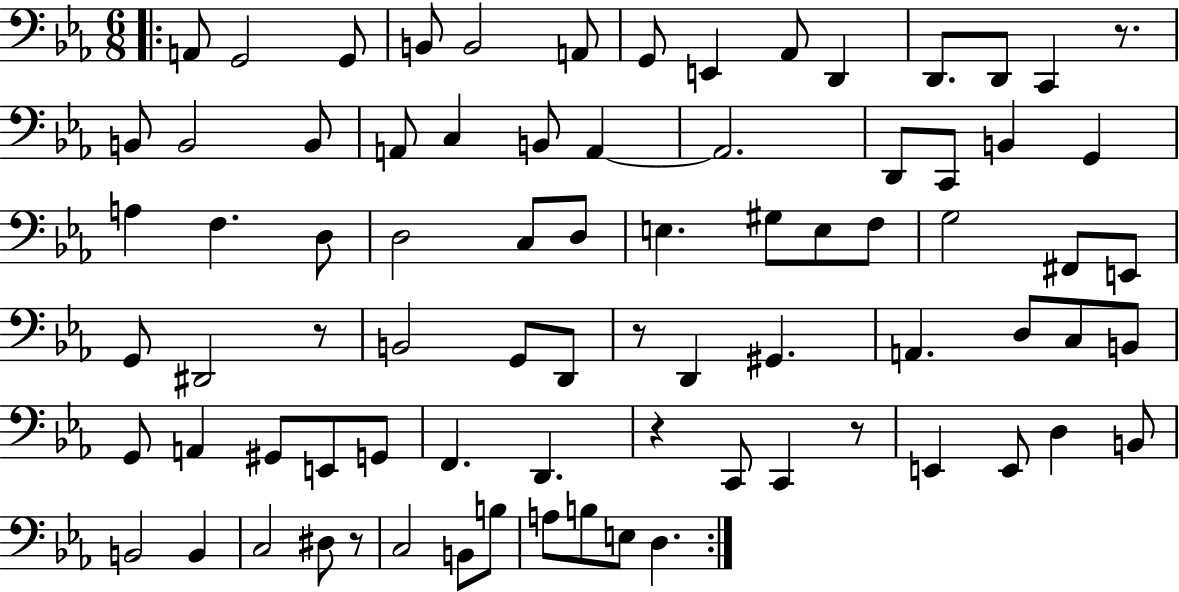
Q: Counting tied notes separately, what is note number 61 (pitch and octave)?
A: D3